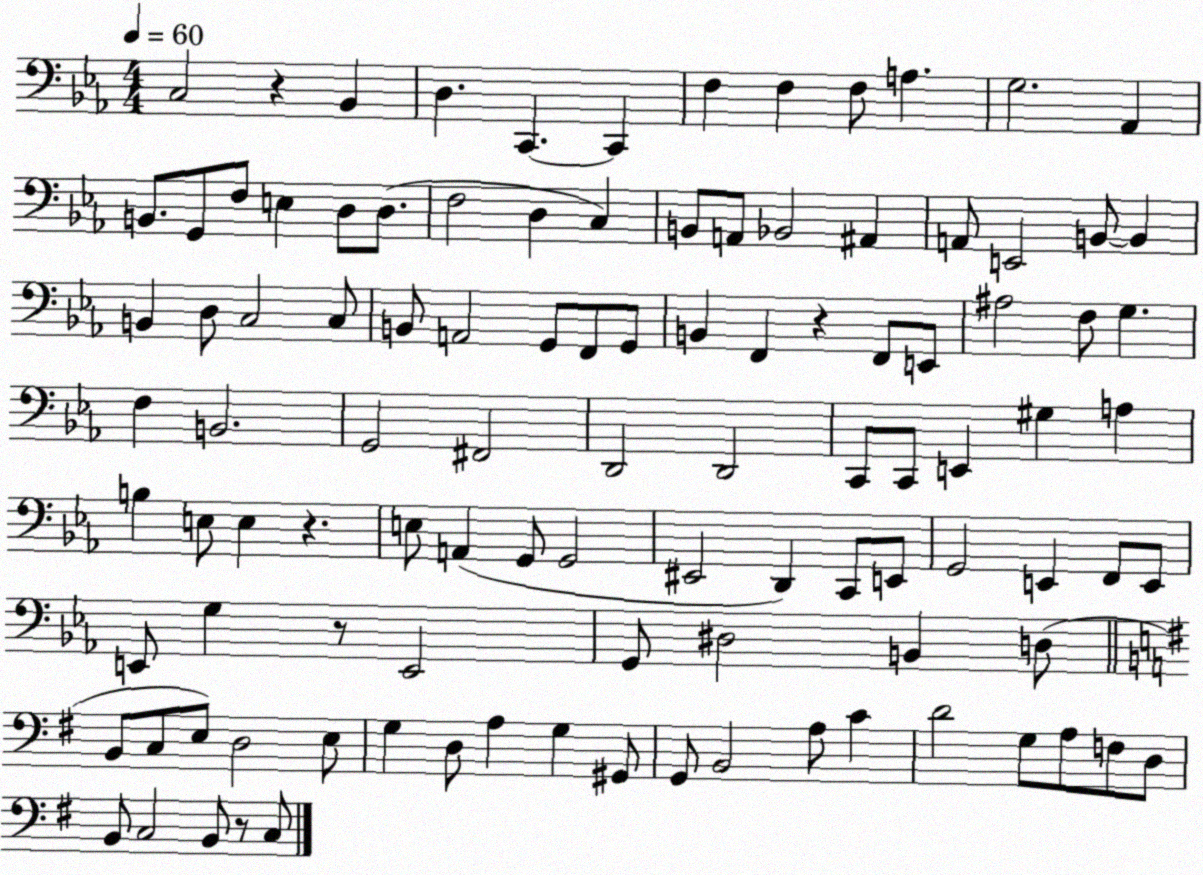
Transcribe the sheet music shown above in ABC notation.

X:1
T:
M:4/4
L:1/8
Q:1/4=60
K:Eb clef=bass
C,4 z2 B,,2 | D,3 C,,3- C,,2 | F,2 F,2 F, =A,3 | G,6 A,,2 |
=B,,3/2 G,, F, =E,2 D, (D,3/2 | F,4 D,2 C,2) | =B,, =A,, _B,,4 ^A,,2 | =A,, =E,,4 =B,,- =B,,2 |
=B,,2 D, C,4 C, | =B,, =A,,4 G,, F,, G,, | =B,,2 F,,2 z2 F,, =E,, | ^A,4 F, G,3 |
F,2 =B,,6 | G,,4 ^F,,4 | D,,4 D,,4 | C,, C,, =E,,2 ^G,2 =A,2 |
=B,2 =E, =E,2 z3 | =E, (=A,,2 G,, G,,4 | ^E,,4 D,,2) C,, =E,, | G,,4 =E,,2 F,, =E,, |
=E,, G,2 z =E,,4 | G,, ^D,4 =B,,2 (=D, ||
K:Em clef=bass
B,, C, E,) D,4 E, | G,2 D, A,2 G,2 ^G,, | G,, B,,4 A, C2 | D4 G, A, =F, D, |
B,, C,4 B,, z C, |]